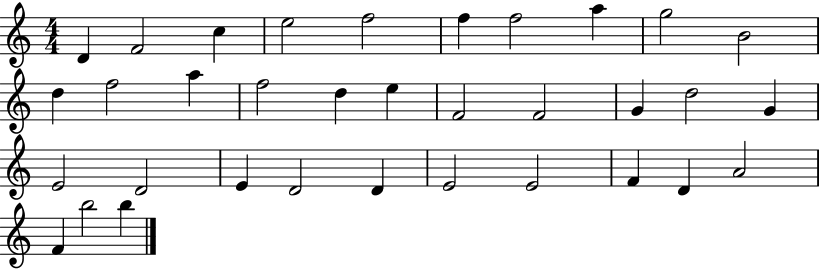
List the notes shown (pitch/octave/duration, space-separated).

D4/q F4/h C5/q E5/h F5/h F5/q F5/h A5/q G5/h B4/h D5/q F5/h A5/q F5/h D5/q E5/q F4/h F4/h G4/q D5/h G4/q E4/h D4/h E4/q D4/h D4/q E4/h E4/h F4/q D4/q A4/h F4/q B5/h B5/q